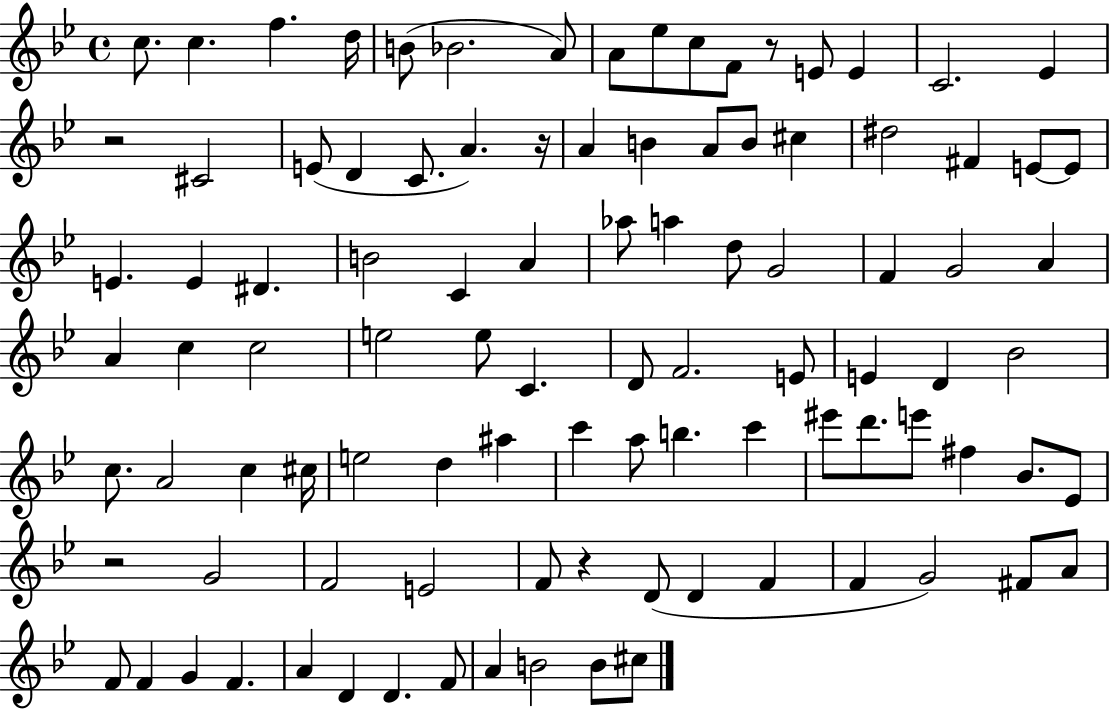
{
  \clef treble
  \time 4/4
  \defaultTimeSignature
  \key bes \major
  c''8. c''4. f''4. d''16 | b'8( bes'2. a'8) | a'8 ees''8 c''8 f'8 r8 e'8 e'4 | c'2. ees'4 | \break r2 cis'2 | e'8( d'4 c'8. a'4.) r16 | a'4 b'4 a'8 b'8 cis''4 | dis''2 fis'4 e'8~ e'8 | \break e'4. e'4 dis'4. | b'2 c'4 a'4 | aes''8 a''4 d''8 g'2 | f'4 g'2 a'4 | \break a'4 c''4 c''2 | e''2 e''8 c'4. | d'8 f'2. e'8 | e'4 d'4 bes'2 | \break c''8. a'2 c''4 cis''16 | e''2 d''4 ais''4 | c'''4 a''8 b''4. c'''4 | eis'''8 d'''8. e'''8 fis''4 bes'8. ees'8 | \break r2 g'2 | f'2 e'2 | f'8 r4 d'8( d'4 f'4 | f'4 g'2) fis'8 a'8 | \break f'8 f'4 g'4 f'4. | a'4 d'4 d'4. f'8 | a'4 b'2 b'8 cis''8 | \bar "|."
}